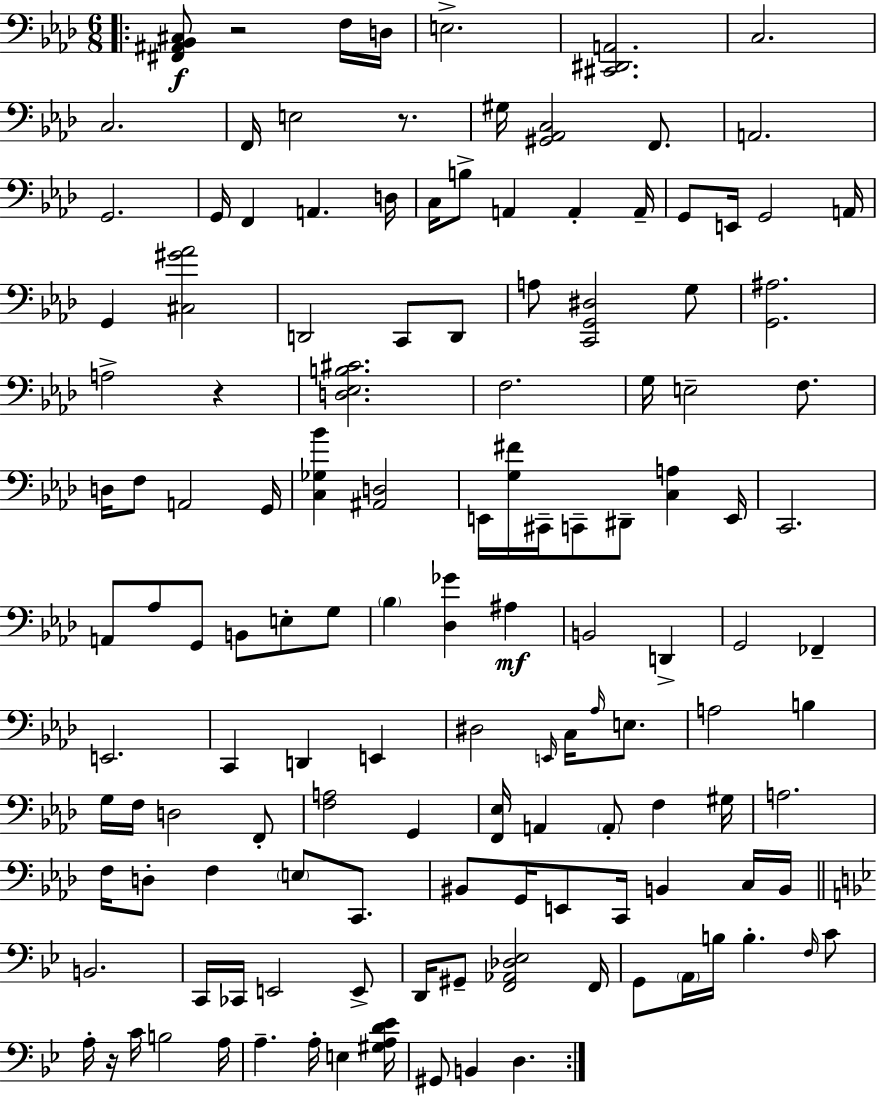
[F#2,A#2,Bb2,C#3]/e R/h F3/s D3/s E3/h. [C#2,D#2,A2]/h. C3/h. C3/h. F2/s E3/h R/e. G#3/s [G#2,Ab2,C3]/h F2/e. A2/h. G2/h. G2/s F2/q A2/q. D3/s C3/s B3/e A2/q A2/q A2/s G2/e E2/s G2/h A2/s G2/q [C#3,G#4,Ab4]/h D2/h C2/e D2/e A3/e [C2,G2,D#3]/h G3/e [G2,A#3]/h. A3/h R/q [D3,Eb3,B3,C#4]/h. F3/h. G3/s E3/h F3/e. D3/s F3/e A2/h G2/s [C3,Gb3,Bb4]/q [A#2,D3]/h E2/s [G3,F#4]/s C#2/s C2/e D#2/e [C3,A3]/q E2/s C2/h. A2/e Ab3/e G2/e B2/e E3/e G3/e Bb3/q [Db3,Gb4]/q A#3/q B2/h D2/q G2/h Fb2/q E2/h. C2/q D2/q E2/q D#3/h {E2/s} C3/s {Ab3/s} E3/e. A3/h B3/q G3/s F3/s D3/h F2/e [F3,A3]/h G2/q [F2,Eb3]/s A2/q A2/e F3/q G#3/s A3/h. F3/s D3/e F3/q E3/e C2/e. B#2/e G2/s E2/e C2/s B2/q C3/s B2/s B2/h. C2/s Cb2/s E2/h E2/e D2/s G#2/e [F2,Ab2,Db3,Eb3]/h F2/s G2/e A2/s B3/s B3/q. {F3/s} C4/e A3/s R/s C4/s B3/h A3/s A3/q. A3/s E3/q [G#3,A3,D4,Eb4]/s G#2/e B2/q D3/q.